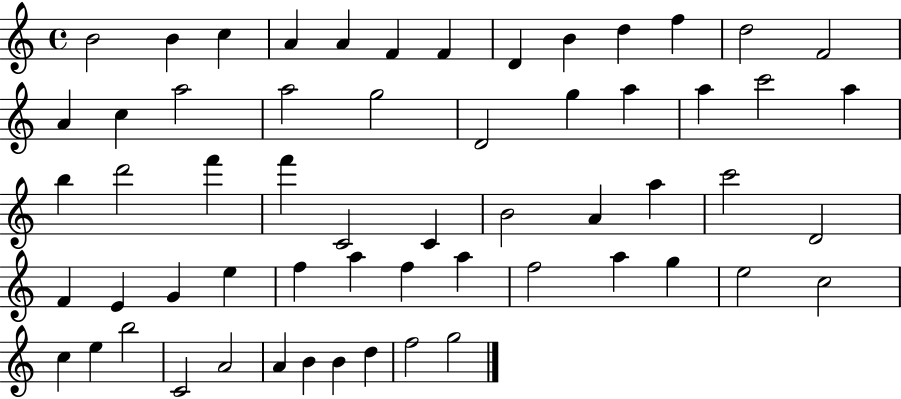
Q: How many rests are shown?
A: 0